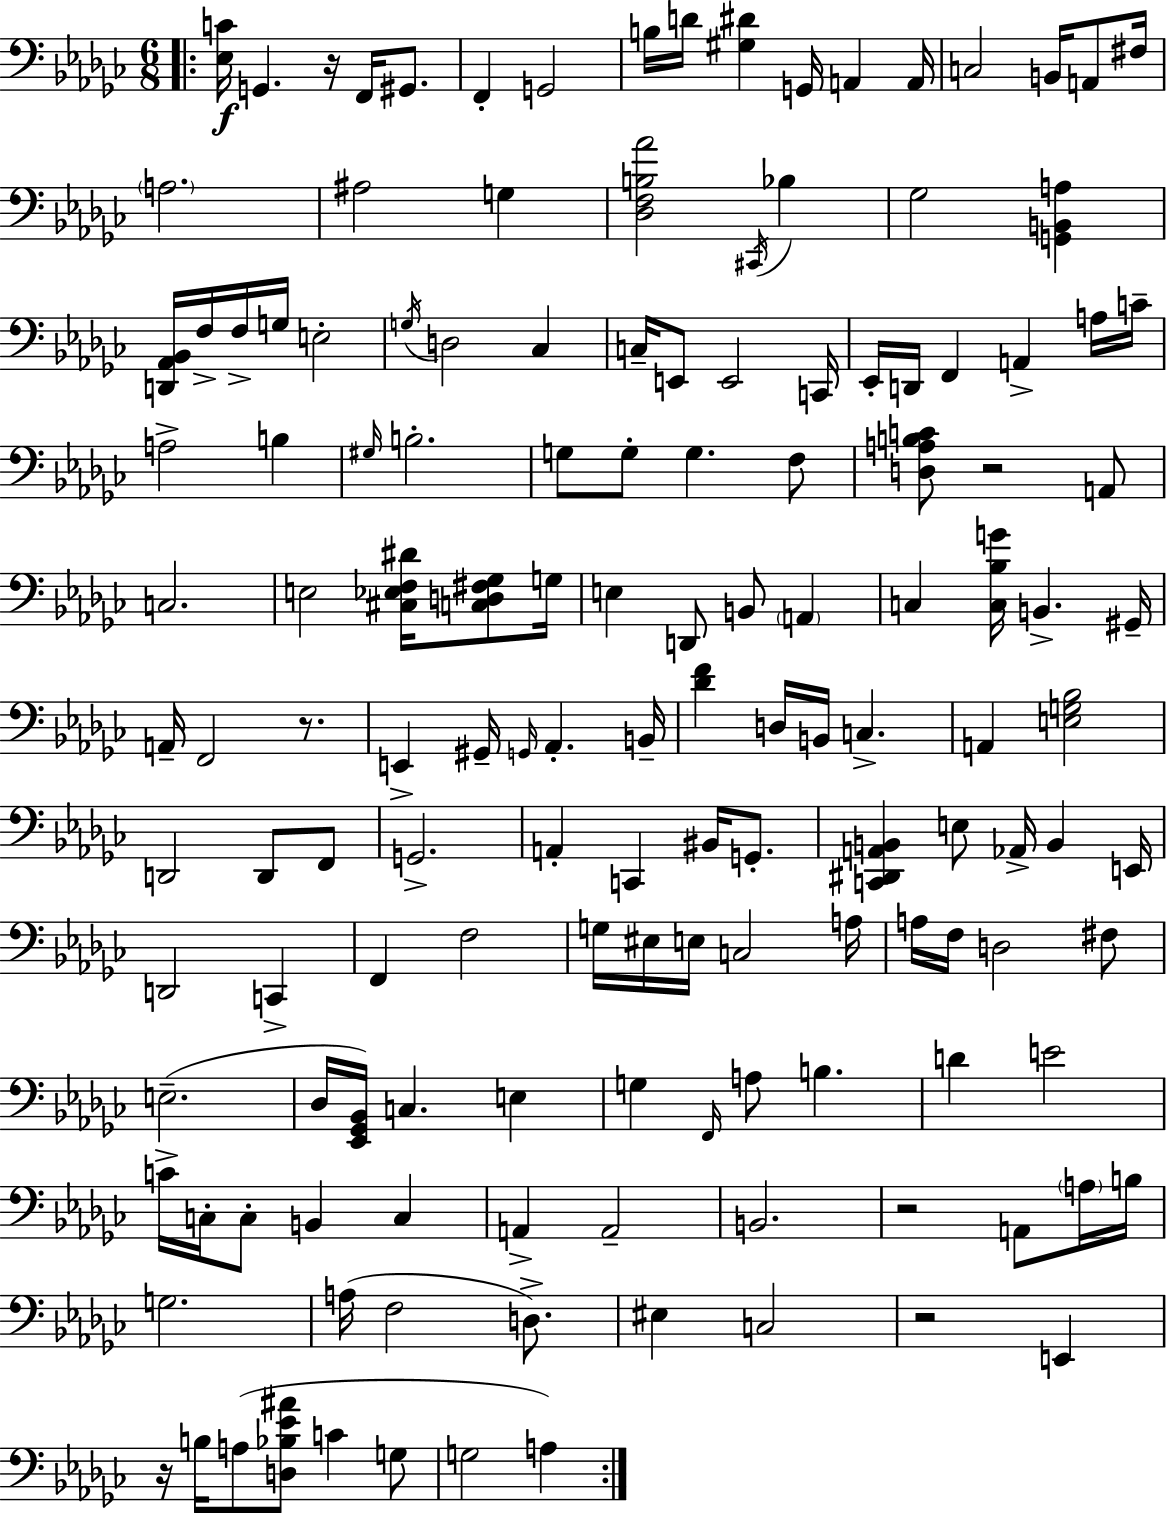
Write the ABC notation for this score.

X:1
T:
M:6/8
L:1/8
K:Ebm clef=bass
|: !f![E,=C]/2 =G,,3 z/2 F,,/2 ^G,,3/2 | .F,,2 =G,,4 | =B,/2 =D/2 [^G,^D]2 =G,,/2 =A,,2 =A,,/2 | =C,4 =B,,/2 =A,, ^F,/2 |
=A,6 | ^A,4 =G,2 | [D,F,=B,A]4 {/^C,,/2} _B,2 | G,4 [=G,,=B,,=A,]2 |
[=D,,A,,B,,]/2 !accent!F,/2 !accent!F,/2 =G,/2 .=E,4 | {/=G,/2} =D,4 C,2 | !tenuto!=C,/2 =E,, =E,,4 =C,,/2 | .E,,/2 =D,,/2 F,,2 !accent!=A,,2 =A,/2 !tenuto!=C/2 |
!accent!=A,4 =B,2 | {^G,/2} .=B,6 | =G, .=G, =G,3 F, | [=D,=A,=B,=C] z4 =A,, |
=C,6 | =E,4 [^C,_E,F,^D]/2 [=C,=D,^F,G,] =G,/2 | =E,2 =D,, =B,, =A,,2 | =C,2 [=C,B,=G]/2 !accent!=B,,3 !tenuto!^G,,/2 |
!tenuto!=A,,/2 F,,4 z3/2 | !accent!=E,,2 !tenuto!^G,,/2 {=G,,/2} .A,,3 !tenuto!=B,,/2 | [DF]2 =D,/2 =B,,/2 !accent!=C,3 | =A,,2 [=E,=G,B,]4 |
=D,,4 =D,, F,, | !accent!=G,,6 | .=A,,2 =C,,2 ^B,,/2 .=G,,3/2 | [=C,,^D,,=A,,=B,,]2 =E, !accent!_A,,/2 =B,,2 =E,,/2 |
=D,,4 !accent!=C,,2 | F,,2 F,4 | =G,/2 ^E,/2 =E,/2 =C,4 =A,/2 | =A,/2 F,/2 =D,4 ^F, |
(!tenuto!=E,6 | D,/2 [E,,G,,B,,]/2) =C,3 =E,2 | =G,2 {F,,/2} =A, =B,3 | =D2 =E4 |
!accent!=C/2 .=C,/2 .=C, =B,,2 =C,2 | !accent!=A,,2 !tenuto!=A,,4 | =B,,6 | z4 =A,, =A,/2 =B,/2 |
=G,6 | (=A,/2 F,4 !accent!=D,3/2) | ^E,2 =C,4 | z4 =E,,2 |
z/2 =B,/2 (=A, [=D,_B,E^A] =C2 =G, | =G,4 =A,2) :|